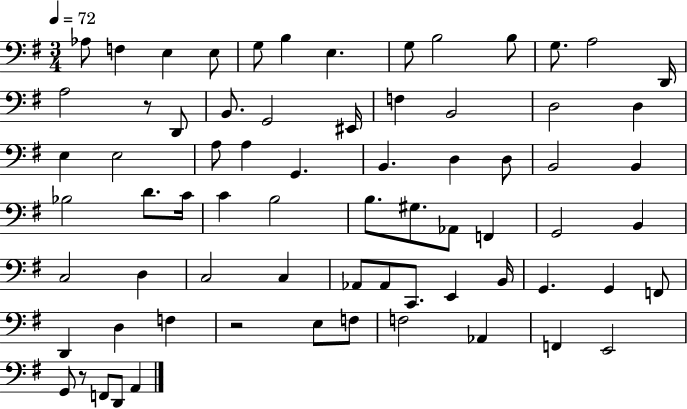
Ab3/e F3/q E3/q E3/e G3/e B3/q E3/q. G3/e B3/h B3/e G3/e. A3/h D2/s A3/h R/e D2/e B2/e. G2/h E#2/s F3/q B2/h D3/h D3/q E3/q E3/h A3/e A3/q G2/q. B2/q. D3/q D3/e B2/h B2/q Bb3/h D4/e. C4/s C4/q B3/h B3/e. G#3/e. Ab2/e F2/q G2/h B2/q C3/h D3/q C3/h C3/q Ab2/e Ab2/e C2/e. E2/q B2/s G2/q. G2/q F2/e D2/q D3/q F3/q R/h E3/e F3/e F3/h Ab2/q F2/q E2/h G2/e R/e F2/e D2/e A2/q